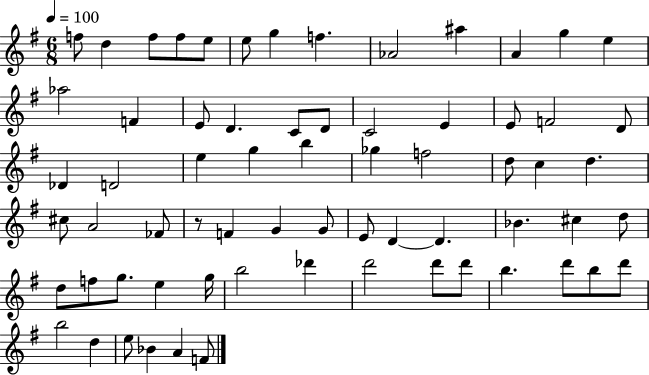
F5/e D5/q F5/e F5/e E5/e E5/e G5/q F5/q. Ab4/h A#5/q A4/q G5/q E5/q Ab5/h F4/q E4/e D4/q. C4/e D4/e C4/h E4/q E4/e F4/h D4/e Db4/q D4/h E5/q G5/q B5/q Gb5/q F5/h D5/e C5/q D5/q. C#5/e A4/h Fb4/e R/e F4/q G4/q G4/e E4/e D4/q D4/q. Bb4/q. C#5/q D5/e D5/e F5/e G5/e. E5/q G5/s B5/h Db6/q D6/h D6/e D6/e B5/q. D6/e B5/e D6/e B5/h D5/q E5/e Bb4/q A4/q F4/e